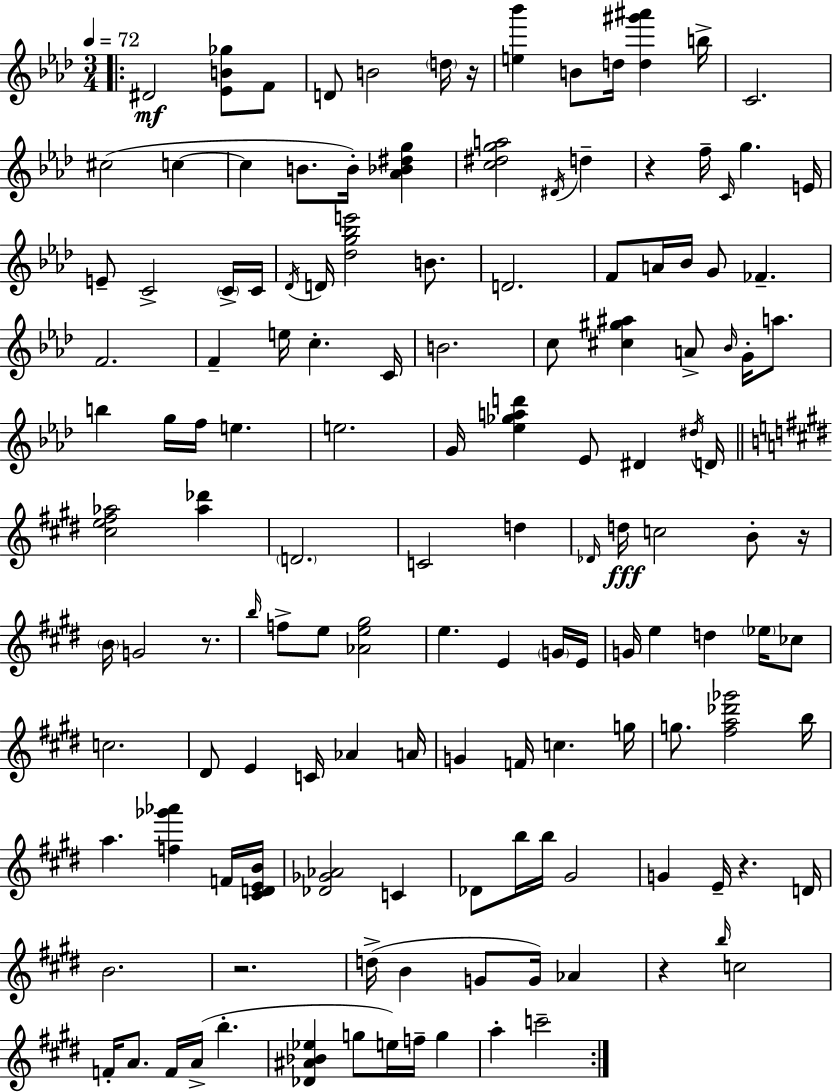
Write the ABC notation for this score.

X:1
T:
M:3/4
L:1/8
Q:1/4=72
K:Ab
|: !mf!^D4 [E=B_g] F | =D =B4 =d/2 z/2 | [=eb']2 =B =d/2 [=d^g'^a']2 !accent!=b/2 | C6 |
(^c4 =c2- | c2 =B3/2 .=B/2) [A_B^dg]2 | [c^dg=a]4 {/^D/2} !tenuto!=d2 | z2 !tenuto!f/2 {C/2} g3 =E/2 |
!tenuto!=E !accent!C4 !accent!C/2 C/2 | {/D/2} =D/2 [_dgb=e']4 =B3/2 | =D6 | F =A/2 B/2 G !tenuto!_F3 |
F6 | !tenuto!F2 =e/2 .c3 C/2 | =B6 | c [^c^g^a]2 !accent!=A {B/2} .=G/2 =a3/2 |
=b2 g/2 f/2 =e3 | =e6 | G/2 [e_g=a=d']2 E ^D2 {/^d/2} =D/2 ||
K:E
[cef_a]4 [_a_d']2 | =D6 | =C4 =d2 | {_D/2} !fff!=d/2 =c4 .B z/2 |
B/2 =G4 z3/2 | {b/2} !accent!=f e [_Aeg]4 | e3 E2 =G/2 E/2 | =G/2 e2 =d2 _e/2 _c |
=c6 | D E2 =C/2 _A2 =A/2 | =G2 =F/2 =c3 =g/2 | =g3/2 [fa_d'_g']4 b/2 |
a3 [=f_g'_a']2 =F/2 [C=DEB]/2 | [_D_G_A]4 =C2 | _D b/2 b/2 G4 | =G2 !tenuto!E/2 z3 =D/2 |
B6 | z6 | (!accent!=d/2 B2 =G =G/2) _A2 | z2 {b/2} =c4 |
.=F/2 A3/2 =F/2 (!accent!A/2 .b3 | [_D^A_B_e]2 =g =e/2) !tenuto!=f/2 =g2 | .a2 !tenuto!=c'4 :|